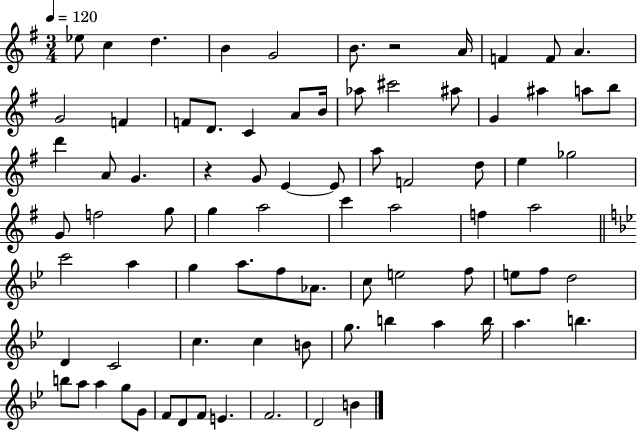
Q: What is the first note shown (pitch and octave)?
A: Eb5